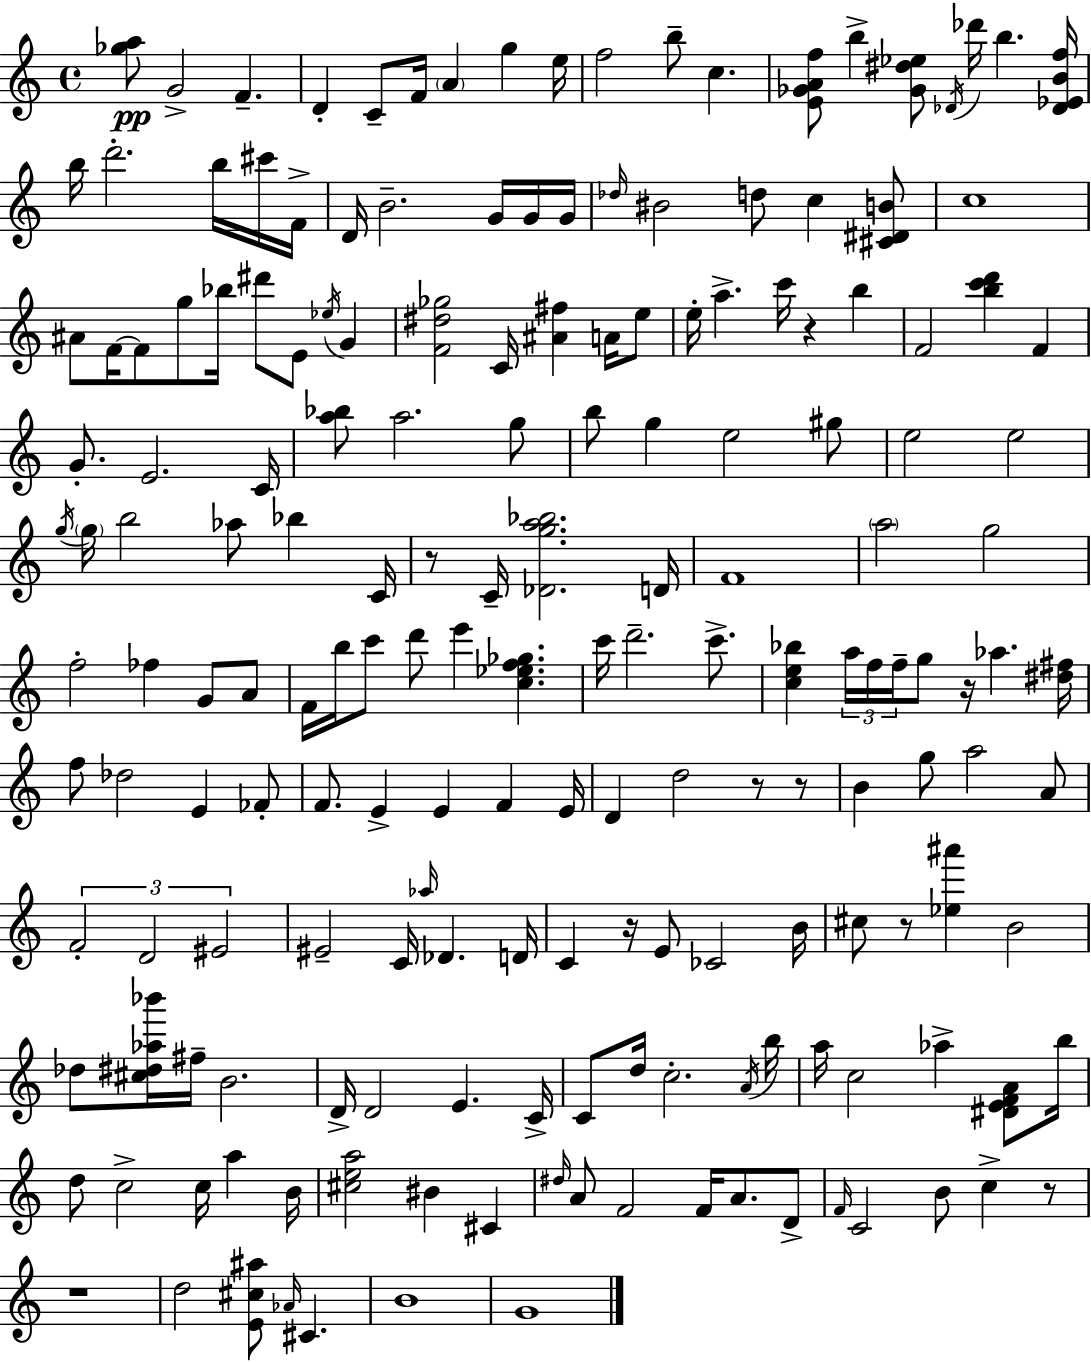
{
  \clef treble
  \time 4/4
  \defaultTimeSignature
  \key a \minor
  <ges'' a''>8\pp g'2-> f'4.-- | d'4-. c'8-- f'16 \parenthesize a'4 g''4 e''16 | f''2 b''8-- c''4. | <e' ges' a' f''>8 b''4-> <ges' dis'' ees''>8 \acciaccatura { des'16 } des'''16 b''4. <des' ees' b' f''>16 | \break b''16 d'''2.-. b''16 cis'''16 f'16-> | d'16 b'2.-- g'16 g'16 g'16 | \grace { des''16 } bis'2 d''8 c''4 <cis' dis' b'>8 | c''1 | \break ais'8 f'16~ f'8 g''8 bes''16 dis'''8 e'8 \acciaccatura { ees''16 } g'4 | <f' dis'' ges''>2 c'16 <ais' fis''>4 a'16 e''8 | e''16-. a''4.-> c'''16 r4 b''4 | f'2 <b'' c''' d'''>4 f'4 | \break g'8.-. e'2. c'16 | <a'' bes''>8 a''2. g''8 | b''8 g''4 e''2 gis''8 | e''2 e''2 | \break \acciaccatura { g''16 } \parenthesize g''16 b''2 aes''8 bes''4 c'16 | r8 c'16-- <des' g'' a'' bes''>2. d'16 | f'1 | \parenthesize a''2 g''2 | \break f''2-. fes''4 g'8 a'8 | f'16 b''16 c'''8 d'''8 e'''4 <c'' ees'' f'' ges''>4. | c'''16 d'''2.-- c'''8.-> | <c'' e'' bes''>4 \tuplet 3/2 { a''16 f''16 f''16-- } g''8 r16 aes''4. <dis'' fis''>16 | \break f''8 des''2 e'4 fes'8-. | f'8. e'4-> e'4 f'4 e'16 | d'4 d''2 r8 r8 | b'4 g''8 a''2 a'8 | \break \tuplet 3/2 { f'2-. d'2 eis'2 } | eis'2-- c'16 \grace { aes''16 } des'4. d'16 | c'4 r16 e'8 ces'2 b'16 | cis''8 r8 <ees'' ais'''>4 b'2 | \break des''8 <cis'' dis'' aes'' bes'''>16 fis''16-- b'2. | d'16-> d'2 e'4. c'16-> | c'8 d''16 c''2.-. \acciaccatura { a'16 } b''16 | a''16 c''2 aes''4-> <dis' e' f' a'>8 b''16 | \break d''8 c''2-> c''16 a''4 b'16 | <cis'' e'' a''>2 bis'4 cis'4 | \grace { dis''16 } a'8 f'2 f'16 a'8. d'8-> | \grace { f'16 } c'2 b'8 c''4-> r8 | \break r1 | d''2 <e' cis'' ais''>8 \grace { aes'16 } cis'4. | b'1 | g'1 | \break \bar "|."
}